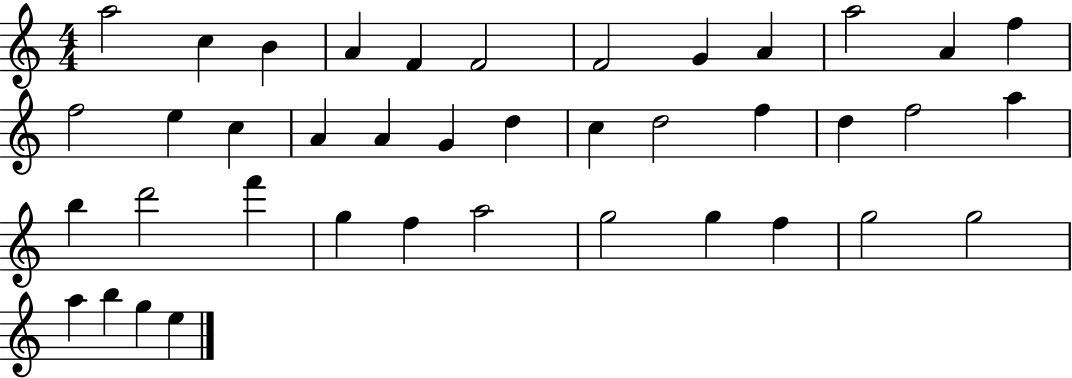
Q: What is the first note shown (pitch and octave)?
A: A5